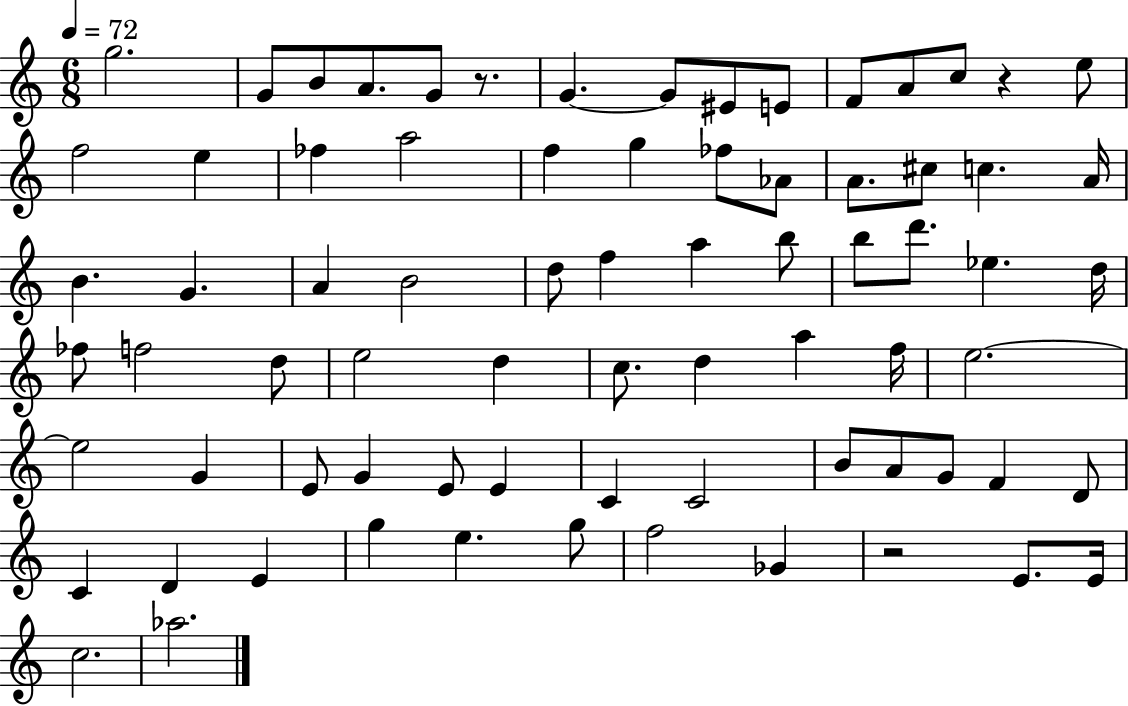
{
  \clef treble
  \numericTimeSignature
  \time 6/8
  \key c \major
  \tempo 4 = 72
  g''2. | g'8 b'8 a'8. g'8 r8. | g'4.~ g'8 eis'8 e'8 | f'8 a'8 c''8 r4 e''8 | \break f''2 e''4 | fes''4 a''2 | f''4 g''4 fes''8 aes'8 | a'8. cis''8 c''4. a'16 | \break b'4. g'4. | a'4 b'2 | d''8 f''4 a''4 b''8 | b''8 d'''8. ees''4. d''16 | \break fes''8 f''2 d''8 | e''2 d''4 | c''8. d''4 a''4 f''16 | e''2.~ | \break e''2 g'4 | e'8 g'4 e'8 e'4 | c'4 c'2 | b'8 a'8 g'8 f'4 d'8 | \break c'4 d'4 e'4 | g''4 e''4. g''8 | f''2 ges'4 | r2 e'8. e'16 | \break c''2. | aes''2. | \bar "|."
}